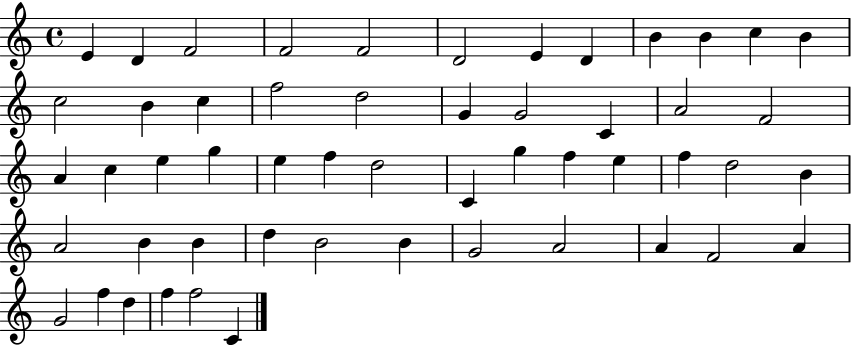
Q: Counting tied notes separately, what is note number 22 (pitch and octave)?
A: F4